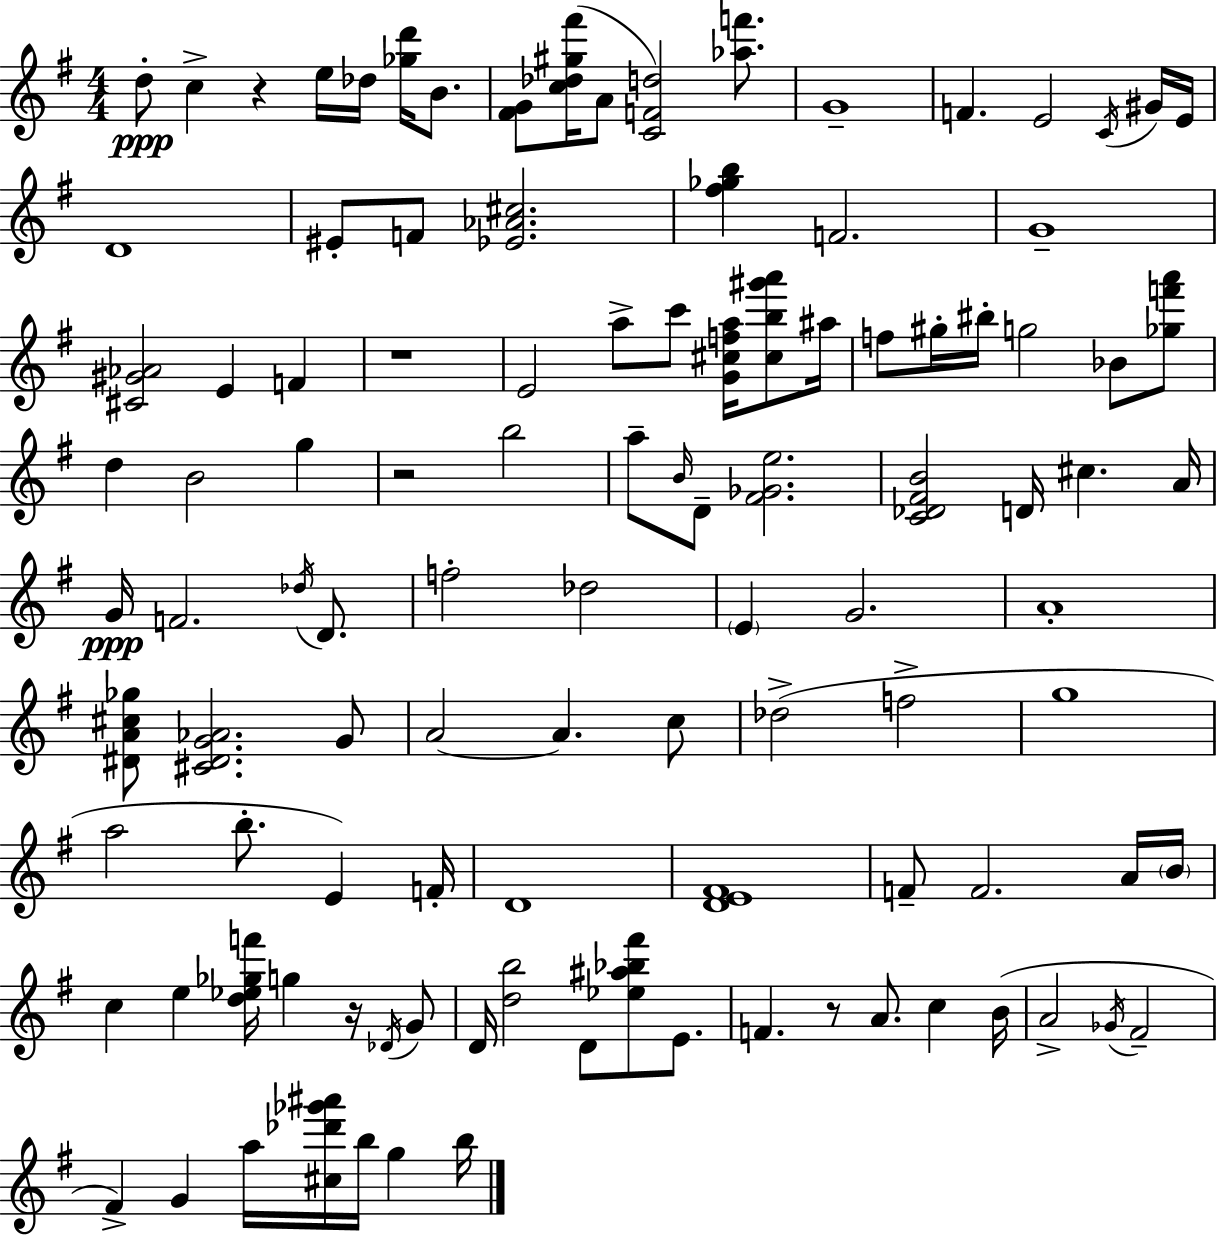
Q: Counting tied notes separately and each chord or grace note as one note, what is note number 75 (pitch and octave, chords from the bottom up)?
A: [D4,E4,F#4]